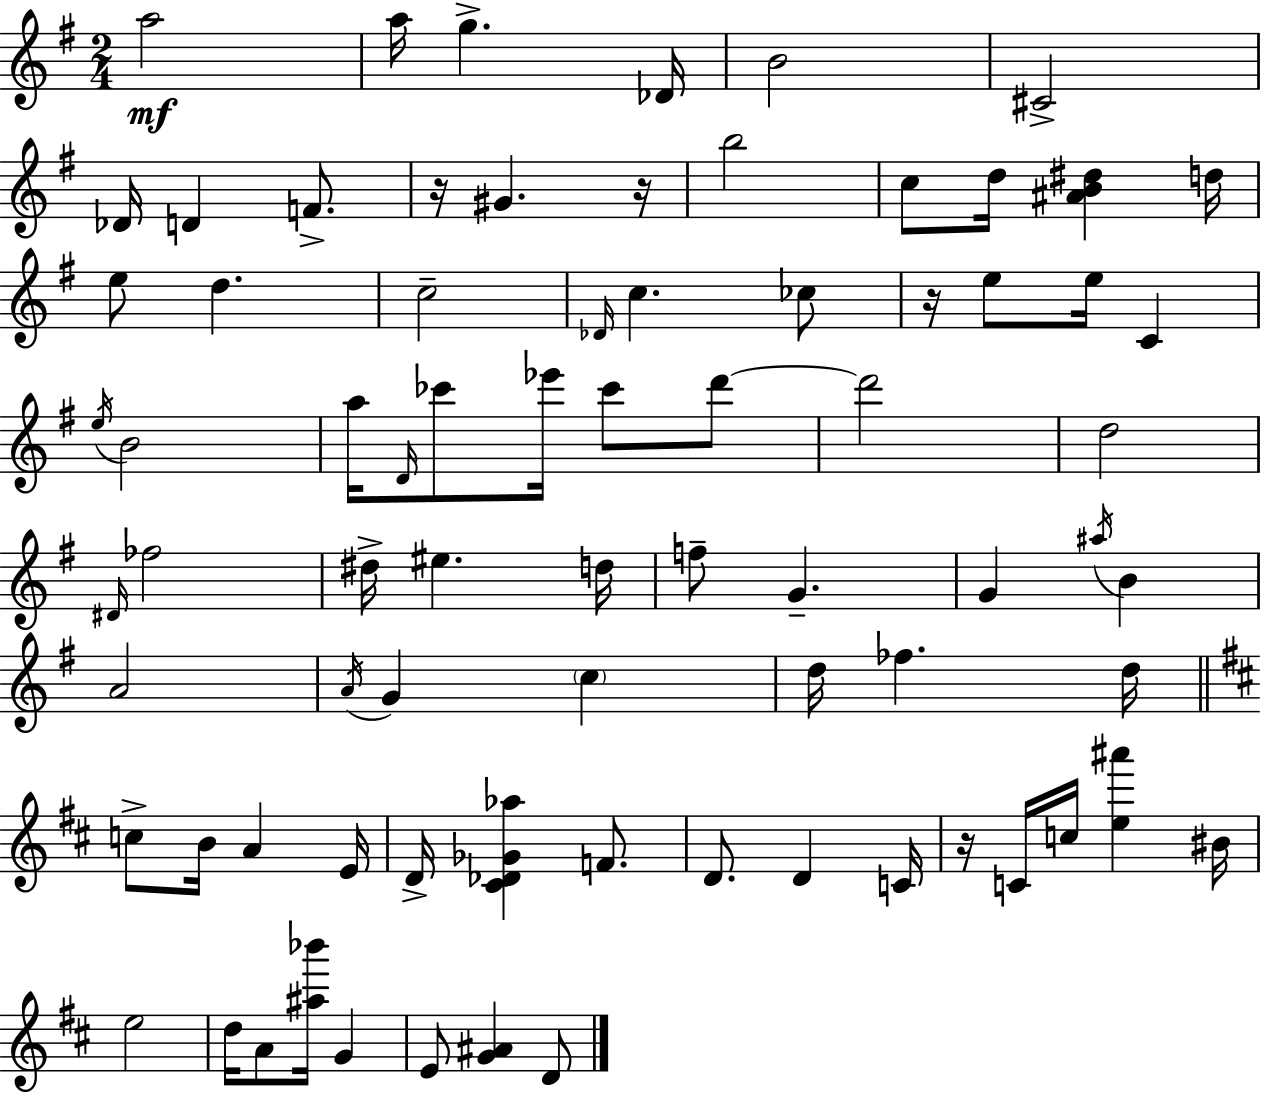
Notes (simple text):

A5/h A5/s G5/q. Db4/s B4/h C#4/h Db4/s D4/q F4/e. R/s G#4/q. R/s B5/h C5/e D5/s [A#4,B4,D#5]/q D5/s E5/e D5/q. C5/h {Db4/s} C5/q. Cb5/e R/s E5/e E5/s C4/q {E5/s} B4/h A5/s {D4/s} Cb6/e Eb6/s Cb6/e D6/e D6/h D5/h {D#4/s} Fb5/h D#5/s E#5/q. D5/s F5/e G4/q. G4/q {A#5/s} B4/q A4/h {A4/s} G4/q C5/q D5/s Fb5/q. D5/s C5/e B4/s A4/q E4/s D4/s [C#4,Db4,Gb4,Ab5]/q F4/e. D4/e. D4/q C4/s R/s C4/s C5/s [E5,A#6]/q B#4/s E5/h D5/s A4/e [A#5,Bb6]/s G4/q E4/e [G4,A#4]/q D4/e